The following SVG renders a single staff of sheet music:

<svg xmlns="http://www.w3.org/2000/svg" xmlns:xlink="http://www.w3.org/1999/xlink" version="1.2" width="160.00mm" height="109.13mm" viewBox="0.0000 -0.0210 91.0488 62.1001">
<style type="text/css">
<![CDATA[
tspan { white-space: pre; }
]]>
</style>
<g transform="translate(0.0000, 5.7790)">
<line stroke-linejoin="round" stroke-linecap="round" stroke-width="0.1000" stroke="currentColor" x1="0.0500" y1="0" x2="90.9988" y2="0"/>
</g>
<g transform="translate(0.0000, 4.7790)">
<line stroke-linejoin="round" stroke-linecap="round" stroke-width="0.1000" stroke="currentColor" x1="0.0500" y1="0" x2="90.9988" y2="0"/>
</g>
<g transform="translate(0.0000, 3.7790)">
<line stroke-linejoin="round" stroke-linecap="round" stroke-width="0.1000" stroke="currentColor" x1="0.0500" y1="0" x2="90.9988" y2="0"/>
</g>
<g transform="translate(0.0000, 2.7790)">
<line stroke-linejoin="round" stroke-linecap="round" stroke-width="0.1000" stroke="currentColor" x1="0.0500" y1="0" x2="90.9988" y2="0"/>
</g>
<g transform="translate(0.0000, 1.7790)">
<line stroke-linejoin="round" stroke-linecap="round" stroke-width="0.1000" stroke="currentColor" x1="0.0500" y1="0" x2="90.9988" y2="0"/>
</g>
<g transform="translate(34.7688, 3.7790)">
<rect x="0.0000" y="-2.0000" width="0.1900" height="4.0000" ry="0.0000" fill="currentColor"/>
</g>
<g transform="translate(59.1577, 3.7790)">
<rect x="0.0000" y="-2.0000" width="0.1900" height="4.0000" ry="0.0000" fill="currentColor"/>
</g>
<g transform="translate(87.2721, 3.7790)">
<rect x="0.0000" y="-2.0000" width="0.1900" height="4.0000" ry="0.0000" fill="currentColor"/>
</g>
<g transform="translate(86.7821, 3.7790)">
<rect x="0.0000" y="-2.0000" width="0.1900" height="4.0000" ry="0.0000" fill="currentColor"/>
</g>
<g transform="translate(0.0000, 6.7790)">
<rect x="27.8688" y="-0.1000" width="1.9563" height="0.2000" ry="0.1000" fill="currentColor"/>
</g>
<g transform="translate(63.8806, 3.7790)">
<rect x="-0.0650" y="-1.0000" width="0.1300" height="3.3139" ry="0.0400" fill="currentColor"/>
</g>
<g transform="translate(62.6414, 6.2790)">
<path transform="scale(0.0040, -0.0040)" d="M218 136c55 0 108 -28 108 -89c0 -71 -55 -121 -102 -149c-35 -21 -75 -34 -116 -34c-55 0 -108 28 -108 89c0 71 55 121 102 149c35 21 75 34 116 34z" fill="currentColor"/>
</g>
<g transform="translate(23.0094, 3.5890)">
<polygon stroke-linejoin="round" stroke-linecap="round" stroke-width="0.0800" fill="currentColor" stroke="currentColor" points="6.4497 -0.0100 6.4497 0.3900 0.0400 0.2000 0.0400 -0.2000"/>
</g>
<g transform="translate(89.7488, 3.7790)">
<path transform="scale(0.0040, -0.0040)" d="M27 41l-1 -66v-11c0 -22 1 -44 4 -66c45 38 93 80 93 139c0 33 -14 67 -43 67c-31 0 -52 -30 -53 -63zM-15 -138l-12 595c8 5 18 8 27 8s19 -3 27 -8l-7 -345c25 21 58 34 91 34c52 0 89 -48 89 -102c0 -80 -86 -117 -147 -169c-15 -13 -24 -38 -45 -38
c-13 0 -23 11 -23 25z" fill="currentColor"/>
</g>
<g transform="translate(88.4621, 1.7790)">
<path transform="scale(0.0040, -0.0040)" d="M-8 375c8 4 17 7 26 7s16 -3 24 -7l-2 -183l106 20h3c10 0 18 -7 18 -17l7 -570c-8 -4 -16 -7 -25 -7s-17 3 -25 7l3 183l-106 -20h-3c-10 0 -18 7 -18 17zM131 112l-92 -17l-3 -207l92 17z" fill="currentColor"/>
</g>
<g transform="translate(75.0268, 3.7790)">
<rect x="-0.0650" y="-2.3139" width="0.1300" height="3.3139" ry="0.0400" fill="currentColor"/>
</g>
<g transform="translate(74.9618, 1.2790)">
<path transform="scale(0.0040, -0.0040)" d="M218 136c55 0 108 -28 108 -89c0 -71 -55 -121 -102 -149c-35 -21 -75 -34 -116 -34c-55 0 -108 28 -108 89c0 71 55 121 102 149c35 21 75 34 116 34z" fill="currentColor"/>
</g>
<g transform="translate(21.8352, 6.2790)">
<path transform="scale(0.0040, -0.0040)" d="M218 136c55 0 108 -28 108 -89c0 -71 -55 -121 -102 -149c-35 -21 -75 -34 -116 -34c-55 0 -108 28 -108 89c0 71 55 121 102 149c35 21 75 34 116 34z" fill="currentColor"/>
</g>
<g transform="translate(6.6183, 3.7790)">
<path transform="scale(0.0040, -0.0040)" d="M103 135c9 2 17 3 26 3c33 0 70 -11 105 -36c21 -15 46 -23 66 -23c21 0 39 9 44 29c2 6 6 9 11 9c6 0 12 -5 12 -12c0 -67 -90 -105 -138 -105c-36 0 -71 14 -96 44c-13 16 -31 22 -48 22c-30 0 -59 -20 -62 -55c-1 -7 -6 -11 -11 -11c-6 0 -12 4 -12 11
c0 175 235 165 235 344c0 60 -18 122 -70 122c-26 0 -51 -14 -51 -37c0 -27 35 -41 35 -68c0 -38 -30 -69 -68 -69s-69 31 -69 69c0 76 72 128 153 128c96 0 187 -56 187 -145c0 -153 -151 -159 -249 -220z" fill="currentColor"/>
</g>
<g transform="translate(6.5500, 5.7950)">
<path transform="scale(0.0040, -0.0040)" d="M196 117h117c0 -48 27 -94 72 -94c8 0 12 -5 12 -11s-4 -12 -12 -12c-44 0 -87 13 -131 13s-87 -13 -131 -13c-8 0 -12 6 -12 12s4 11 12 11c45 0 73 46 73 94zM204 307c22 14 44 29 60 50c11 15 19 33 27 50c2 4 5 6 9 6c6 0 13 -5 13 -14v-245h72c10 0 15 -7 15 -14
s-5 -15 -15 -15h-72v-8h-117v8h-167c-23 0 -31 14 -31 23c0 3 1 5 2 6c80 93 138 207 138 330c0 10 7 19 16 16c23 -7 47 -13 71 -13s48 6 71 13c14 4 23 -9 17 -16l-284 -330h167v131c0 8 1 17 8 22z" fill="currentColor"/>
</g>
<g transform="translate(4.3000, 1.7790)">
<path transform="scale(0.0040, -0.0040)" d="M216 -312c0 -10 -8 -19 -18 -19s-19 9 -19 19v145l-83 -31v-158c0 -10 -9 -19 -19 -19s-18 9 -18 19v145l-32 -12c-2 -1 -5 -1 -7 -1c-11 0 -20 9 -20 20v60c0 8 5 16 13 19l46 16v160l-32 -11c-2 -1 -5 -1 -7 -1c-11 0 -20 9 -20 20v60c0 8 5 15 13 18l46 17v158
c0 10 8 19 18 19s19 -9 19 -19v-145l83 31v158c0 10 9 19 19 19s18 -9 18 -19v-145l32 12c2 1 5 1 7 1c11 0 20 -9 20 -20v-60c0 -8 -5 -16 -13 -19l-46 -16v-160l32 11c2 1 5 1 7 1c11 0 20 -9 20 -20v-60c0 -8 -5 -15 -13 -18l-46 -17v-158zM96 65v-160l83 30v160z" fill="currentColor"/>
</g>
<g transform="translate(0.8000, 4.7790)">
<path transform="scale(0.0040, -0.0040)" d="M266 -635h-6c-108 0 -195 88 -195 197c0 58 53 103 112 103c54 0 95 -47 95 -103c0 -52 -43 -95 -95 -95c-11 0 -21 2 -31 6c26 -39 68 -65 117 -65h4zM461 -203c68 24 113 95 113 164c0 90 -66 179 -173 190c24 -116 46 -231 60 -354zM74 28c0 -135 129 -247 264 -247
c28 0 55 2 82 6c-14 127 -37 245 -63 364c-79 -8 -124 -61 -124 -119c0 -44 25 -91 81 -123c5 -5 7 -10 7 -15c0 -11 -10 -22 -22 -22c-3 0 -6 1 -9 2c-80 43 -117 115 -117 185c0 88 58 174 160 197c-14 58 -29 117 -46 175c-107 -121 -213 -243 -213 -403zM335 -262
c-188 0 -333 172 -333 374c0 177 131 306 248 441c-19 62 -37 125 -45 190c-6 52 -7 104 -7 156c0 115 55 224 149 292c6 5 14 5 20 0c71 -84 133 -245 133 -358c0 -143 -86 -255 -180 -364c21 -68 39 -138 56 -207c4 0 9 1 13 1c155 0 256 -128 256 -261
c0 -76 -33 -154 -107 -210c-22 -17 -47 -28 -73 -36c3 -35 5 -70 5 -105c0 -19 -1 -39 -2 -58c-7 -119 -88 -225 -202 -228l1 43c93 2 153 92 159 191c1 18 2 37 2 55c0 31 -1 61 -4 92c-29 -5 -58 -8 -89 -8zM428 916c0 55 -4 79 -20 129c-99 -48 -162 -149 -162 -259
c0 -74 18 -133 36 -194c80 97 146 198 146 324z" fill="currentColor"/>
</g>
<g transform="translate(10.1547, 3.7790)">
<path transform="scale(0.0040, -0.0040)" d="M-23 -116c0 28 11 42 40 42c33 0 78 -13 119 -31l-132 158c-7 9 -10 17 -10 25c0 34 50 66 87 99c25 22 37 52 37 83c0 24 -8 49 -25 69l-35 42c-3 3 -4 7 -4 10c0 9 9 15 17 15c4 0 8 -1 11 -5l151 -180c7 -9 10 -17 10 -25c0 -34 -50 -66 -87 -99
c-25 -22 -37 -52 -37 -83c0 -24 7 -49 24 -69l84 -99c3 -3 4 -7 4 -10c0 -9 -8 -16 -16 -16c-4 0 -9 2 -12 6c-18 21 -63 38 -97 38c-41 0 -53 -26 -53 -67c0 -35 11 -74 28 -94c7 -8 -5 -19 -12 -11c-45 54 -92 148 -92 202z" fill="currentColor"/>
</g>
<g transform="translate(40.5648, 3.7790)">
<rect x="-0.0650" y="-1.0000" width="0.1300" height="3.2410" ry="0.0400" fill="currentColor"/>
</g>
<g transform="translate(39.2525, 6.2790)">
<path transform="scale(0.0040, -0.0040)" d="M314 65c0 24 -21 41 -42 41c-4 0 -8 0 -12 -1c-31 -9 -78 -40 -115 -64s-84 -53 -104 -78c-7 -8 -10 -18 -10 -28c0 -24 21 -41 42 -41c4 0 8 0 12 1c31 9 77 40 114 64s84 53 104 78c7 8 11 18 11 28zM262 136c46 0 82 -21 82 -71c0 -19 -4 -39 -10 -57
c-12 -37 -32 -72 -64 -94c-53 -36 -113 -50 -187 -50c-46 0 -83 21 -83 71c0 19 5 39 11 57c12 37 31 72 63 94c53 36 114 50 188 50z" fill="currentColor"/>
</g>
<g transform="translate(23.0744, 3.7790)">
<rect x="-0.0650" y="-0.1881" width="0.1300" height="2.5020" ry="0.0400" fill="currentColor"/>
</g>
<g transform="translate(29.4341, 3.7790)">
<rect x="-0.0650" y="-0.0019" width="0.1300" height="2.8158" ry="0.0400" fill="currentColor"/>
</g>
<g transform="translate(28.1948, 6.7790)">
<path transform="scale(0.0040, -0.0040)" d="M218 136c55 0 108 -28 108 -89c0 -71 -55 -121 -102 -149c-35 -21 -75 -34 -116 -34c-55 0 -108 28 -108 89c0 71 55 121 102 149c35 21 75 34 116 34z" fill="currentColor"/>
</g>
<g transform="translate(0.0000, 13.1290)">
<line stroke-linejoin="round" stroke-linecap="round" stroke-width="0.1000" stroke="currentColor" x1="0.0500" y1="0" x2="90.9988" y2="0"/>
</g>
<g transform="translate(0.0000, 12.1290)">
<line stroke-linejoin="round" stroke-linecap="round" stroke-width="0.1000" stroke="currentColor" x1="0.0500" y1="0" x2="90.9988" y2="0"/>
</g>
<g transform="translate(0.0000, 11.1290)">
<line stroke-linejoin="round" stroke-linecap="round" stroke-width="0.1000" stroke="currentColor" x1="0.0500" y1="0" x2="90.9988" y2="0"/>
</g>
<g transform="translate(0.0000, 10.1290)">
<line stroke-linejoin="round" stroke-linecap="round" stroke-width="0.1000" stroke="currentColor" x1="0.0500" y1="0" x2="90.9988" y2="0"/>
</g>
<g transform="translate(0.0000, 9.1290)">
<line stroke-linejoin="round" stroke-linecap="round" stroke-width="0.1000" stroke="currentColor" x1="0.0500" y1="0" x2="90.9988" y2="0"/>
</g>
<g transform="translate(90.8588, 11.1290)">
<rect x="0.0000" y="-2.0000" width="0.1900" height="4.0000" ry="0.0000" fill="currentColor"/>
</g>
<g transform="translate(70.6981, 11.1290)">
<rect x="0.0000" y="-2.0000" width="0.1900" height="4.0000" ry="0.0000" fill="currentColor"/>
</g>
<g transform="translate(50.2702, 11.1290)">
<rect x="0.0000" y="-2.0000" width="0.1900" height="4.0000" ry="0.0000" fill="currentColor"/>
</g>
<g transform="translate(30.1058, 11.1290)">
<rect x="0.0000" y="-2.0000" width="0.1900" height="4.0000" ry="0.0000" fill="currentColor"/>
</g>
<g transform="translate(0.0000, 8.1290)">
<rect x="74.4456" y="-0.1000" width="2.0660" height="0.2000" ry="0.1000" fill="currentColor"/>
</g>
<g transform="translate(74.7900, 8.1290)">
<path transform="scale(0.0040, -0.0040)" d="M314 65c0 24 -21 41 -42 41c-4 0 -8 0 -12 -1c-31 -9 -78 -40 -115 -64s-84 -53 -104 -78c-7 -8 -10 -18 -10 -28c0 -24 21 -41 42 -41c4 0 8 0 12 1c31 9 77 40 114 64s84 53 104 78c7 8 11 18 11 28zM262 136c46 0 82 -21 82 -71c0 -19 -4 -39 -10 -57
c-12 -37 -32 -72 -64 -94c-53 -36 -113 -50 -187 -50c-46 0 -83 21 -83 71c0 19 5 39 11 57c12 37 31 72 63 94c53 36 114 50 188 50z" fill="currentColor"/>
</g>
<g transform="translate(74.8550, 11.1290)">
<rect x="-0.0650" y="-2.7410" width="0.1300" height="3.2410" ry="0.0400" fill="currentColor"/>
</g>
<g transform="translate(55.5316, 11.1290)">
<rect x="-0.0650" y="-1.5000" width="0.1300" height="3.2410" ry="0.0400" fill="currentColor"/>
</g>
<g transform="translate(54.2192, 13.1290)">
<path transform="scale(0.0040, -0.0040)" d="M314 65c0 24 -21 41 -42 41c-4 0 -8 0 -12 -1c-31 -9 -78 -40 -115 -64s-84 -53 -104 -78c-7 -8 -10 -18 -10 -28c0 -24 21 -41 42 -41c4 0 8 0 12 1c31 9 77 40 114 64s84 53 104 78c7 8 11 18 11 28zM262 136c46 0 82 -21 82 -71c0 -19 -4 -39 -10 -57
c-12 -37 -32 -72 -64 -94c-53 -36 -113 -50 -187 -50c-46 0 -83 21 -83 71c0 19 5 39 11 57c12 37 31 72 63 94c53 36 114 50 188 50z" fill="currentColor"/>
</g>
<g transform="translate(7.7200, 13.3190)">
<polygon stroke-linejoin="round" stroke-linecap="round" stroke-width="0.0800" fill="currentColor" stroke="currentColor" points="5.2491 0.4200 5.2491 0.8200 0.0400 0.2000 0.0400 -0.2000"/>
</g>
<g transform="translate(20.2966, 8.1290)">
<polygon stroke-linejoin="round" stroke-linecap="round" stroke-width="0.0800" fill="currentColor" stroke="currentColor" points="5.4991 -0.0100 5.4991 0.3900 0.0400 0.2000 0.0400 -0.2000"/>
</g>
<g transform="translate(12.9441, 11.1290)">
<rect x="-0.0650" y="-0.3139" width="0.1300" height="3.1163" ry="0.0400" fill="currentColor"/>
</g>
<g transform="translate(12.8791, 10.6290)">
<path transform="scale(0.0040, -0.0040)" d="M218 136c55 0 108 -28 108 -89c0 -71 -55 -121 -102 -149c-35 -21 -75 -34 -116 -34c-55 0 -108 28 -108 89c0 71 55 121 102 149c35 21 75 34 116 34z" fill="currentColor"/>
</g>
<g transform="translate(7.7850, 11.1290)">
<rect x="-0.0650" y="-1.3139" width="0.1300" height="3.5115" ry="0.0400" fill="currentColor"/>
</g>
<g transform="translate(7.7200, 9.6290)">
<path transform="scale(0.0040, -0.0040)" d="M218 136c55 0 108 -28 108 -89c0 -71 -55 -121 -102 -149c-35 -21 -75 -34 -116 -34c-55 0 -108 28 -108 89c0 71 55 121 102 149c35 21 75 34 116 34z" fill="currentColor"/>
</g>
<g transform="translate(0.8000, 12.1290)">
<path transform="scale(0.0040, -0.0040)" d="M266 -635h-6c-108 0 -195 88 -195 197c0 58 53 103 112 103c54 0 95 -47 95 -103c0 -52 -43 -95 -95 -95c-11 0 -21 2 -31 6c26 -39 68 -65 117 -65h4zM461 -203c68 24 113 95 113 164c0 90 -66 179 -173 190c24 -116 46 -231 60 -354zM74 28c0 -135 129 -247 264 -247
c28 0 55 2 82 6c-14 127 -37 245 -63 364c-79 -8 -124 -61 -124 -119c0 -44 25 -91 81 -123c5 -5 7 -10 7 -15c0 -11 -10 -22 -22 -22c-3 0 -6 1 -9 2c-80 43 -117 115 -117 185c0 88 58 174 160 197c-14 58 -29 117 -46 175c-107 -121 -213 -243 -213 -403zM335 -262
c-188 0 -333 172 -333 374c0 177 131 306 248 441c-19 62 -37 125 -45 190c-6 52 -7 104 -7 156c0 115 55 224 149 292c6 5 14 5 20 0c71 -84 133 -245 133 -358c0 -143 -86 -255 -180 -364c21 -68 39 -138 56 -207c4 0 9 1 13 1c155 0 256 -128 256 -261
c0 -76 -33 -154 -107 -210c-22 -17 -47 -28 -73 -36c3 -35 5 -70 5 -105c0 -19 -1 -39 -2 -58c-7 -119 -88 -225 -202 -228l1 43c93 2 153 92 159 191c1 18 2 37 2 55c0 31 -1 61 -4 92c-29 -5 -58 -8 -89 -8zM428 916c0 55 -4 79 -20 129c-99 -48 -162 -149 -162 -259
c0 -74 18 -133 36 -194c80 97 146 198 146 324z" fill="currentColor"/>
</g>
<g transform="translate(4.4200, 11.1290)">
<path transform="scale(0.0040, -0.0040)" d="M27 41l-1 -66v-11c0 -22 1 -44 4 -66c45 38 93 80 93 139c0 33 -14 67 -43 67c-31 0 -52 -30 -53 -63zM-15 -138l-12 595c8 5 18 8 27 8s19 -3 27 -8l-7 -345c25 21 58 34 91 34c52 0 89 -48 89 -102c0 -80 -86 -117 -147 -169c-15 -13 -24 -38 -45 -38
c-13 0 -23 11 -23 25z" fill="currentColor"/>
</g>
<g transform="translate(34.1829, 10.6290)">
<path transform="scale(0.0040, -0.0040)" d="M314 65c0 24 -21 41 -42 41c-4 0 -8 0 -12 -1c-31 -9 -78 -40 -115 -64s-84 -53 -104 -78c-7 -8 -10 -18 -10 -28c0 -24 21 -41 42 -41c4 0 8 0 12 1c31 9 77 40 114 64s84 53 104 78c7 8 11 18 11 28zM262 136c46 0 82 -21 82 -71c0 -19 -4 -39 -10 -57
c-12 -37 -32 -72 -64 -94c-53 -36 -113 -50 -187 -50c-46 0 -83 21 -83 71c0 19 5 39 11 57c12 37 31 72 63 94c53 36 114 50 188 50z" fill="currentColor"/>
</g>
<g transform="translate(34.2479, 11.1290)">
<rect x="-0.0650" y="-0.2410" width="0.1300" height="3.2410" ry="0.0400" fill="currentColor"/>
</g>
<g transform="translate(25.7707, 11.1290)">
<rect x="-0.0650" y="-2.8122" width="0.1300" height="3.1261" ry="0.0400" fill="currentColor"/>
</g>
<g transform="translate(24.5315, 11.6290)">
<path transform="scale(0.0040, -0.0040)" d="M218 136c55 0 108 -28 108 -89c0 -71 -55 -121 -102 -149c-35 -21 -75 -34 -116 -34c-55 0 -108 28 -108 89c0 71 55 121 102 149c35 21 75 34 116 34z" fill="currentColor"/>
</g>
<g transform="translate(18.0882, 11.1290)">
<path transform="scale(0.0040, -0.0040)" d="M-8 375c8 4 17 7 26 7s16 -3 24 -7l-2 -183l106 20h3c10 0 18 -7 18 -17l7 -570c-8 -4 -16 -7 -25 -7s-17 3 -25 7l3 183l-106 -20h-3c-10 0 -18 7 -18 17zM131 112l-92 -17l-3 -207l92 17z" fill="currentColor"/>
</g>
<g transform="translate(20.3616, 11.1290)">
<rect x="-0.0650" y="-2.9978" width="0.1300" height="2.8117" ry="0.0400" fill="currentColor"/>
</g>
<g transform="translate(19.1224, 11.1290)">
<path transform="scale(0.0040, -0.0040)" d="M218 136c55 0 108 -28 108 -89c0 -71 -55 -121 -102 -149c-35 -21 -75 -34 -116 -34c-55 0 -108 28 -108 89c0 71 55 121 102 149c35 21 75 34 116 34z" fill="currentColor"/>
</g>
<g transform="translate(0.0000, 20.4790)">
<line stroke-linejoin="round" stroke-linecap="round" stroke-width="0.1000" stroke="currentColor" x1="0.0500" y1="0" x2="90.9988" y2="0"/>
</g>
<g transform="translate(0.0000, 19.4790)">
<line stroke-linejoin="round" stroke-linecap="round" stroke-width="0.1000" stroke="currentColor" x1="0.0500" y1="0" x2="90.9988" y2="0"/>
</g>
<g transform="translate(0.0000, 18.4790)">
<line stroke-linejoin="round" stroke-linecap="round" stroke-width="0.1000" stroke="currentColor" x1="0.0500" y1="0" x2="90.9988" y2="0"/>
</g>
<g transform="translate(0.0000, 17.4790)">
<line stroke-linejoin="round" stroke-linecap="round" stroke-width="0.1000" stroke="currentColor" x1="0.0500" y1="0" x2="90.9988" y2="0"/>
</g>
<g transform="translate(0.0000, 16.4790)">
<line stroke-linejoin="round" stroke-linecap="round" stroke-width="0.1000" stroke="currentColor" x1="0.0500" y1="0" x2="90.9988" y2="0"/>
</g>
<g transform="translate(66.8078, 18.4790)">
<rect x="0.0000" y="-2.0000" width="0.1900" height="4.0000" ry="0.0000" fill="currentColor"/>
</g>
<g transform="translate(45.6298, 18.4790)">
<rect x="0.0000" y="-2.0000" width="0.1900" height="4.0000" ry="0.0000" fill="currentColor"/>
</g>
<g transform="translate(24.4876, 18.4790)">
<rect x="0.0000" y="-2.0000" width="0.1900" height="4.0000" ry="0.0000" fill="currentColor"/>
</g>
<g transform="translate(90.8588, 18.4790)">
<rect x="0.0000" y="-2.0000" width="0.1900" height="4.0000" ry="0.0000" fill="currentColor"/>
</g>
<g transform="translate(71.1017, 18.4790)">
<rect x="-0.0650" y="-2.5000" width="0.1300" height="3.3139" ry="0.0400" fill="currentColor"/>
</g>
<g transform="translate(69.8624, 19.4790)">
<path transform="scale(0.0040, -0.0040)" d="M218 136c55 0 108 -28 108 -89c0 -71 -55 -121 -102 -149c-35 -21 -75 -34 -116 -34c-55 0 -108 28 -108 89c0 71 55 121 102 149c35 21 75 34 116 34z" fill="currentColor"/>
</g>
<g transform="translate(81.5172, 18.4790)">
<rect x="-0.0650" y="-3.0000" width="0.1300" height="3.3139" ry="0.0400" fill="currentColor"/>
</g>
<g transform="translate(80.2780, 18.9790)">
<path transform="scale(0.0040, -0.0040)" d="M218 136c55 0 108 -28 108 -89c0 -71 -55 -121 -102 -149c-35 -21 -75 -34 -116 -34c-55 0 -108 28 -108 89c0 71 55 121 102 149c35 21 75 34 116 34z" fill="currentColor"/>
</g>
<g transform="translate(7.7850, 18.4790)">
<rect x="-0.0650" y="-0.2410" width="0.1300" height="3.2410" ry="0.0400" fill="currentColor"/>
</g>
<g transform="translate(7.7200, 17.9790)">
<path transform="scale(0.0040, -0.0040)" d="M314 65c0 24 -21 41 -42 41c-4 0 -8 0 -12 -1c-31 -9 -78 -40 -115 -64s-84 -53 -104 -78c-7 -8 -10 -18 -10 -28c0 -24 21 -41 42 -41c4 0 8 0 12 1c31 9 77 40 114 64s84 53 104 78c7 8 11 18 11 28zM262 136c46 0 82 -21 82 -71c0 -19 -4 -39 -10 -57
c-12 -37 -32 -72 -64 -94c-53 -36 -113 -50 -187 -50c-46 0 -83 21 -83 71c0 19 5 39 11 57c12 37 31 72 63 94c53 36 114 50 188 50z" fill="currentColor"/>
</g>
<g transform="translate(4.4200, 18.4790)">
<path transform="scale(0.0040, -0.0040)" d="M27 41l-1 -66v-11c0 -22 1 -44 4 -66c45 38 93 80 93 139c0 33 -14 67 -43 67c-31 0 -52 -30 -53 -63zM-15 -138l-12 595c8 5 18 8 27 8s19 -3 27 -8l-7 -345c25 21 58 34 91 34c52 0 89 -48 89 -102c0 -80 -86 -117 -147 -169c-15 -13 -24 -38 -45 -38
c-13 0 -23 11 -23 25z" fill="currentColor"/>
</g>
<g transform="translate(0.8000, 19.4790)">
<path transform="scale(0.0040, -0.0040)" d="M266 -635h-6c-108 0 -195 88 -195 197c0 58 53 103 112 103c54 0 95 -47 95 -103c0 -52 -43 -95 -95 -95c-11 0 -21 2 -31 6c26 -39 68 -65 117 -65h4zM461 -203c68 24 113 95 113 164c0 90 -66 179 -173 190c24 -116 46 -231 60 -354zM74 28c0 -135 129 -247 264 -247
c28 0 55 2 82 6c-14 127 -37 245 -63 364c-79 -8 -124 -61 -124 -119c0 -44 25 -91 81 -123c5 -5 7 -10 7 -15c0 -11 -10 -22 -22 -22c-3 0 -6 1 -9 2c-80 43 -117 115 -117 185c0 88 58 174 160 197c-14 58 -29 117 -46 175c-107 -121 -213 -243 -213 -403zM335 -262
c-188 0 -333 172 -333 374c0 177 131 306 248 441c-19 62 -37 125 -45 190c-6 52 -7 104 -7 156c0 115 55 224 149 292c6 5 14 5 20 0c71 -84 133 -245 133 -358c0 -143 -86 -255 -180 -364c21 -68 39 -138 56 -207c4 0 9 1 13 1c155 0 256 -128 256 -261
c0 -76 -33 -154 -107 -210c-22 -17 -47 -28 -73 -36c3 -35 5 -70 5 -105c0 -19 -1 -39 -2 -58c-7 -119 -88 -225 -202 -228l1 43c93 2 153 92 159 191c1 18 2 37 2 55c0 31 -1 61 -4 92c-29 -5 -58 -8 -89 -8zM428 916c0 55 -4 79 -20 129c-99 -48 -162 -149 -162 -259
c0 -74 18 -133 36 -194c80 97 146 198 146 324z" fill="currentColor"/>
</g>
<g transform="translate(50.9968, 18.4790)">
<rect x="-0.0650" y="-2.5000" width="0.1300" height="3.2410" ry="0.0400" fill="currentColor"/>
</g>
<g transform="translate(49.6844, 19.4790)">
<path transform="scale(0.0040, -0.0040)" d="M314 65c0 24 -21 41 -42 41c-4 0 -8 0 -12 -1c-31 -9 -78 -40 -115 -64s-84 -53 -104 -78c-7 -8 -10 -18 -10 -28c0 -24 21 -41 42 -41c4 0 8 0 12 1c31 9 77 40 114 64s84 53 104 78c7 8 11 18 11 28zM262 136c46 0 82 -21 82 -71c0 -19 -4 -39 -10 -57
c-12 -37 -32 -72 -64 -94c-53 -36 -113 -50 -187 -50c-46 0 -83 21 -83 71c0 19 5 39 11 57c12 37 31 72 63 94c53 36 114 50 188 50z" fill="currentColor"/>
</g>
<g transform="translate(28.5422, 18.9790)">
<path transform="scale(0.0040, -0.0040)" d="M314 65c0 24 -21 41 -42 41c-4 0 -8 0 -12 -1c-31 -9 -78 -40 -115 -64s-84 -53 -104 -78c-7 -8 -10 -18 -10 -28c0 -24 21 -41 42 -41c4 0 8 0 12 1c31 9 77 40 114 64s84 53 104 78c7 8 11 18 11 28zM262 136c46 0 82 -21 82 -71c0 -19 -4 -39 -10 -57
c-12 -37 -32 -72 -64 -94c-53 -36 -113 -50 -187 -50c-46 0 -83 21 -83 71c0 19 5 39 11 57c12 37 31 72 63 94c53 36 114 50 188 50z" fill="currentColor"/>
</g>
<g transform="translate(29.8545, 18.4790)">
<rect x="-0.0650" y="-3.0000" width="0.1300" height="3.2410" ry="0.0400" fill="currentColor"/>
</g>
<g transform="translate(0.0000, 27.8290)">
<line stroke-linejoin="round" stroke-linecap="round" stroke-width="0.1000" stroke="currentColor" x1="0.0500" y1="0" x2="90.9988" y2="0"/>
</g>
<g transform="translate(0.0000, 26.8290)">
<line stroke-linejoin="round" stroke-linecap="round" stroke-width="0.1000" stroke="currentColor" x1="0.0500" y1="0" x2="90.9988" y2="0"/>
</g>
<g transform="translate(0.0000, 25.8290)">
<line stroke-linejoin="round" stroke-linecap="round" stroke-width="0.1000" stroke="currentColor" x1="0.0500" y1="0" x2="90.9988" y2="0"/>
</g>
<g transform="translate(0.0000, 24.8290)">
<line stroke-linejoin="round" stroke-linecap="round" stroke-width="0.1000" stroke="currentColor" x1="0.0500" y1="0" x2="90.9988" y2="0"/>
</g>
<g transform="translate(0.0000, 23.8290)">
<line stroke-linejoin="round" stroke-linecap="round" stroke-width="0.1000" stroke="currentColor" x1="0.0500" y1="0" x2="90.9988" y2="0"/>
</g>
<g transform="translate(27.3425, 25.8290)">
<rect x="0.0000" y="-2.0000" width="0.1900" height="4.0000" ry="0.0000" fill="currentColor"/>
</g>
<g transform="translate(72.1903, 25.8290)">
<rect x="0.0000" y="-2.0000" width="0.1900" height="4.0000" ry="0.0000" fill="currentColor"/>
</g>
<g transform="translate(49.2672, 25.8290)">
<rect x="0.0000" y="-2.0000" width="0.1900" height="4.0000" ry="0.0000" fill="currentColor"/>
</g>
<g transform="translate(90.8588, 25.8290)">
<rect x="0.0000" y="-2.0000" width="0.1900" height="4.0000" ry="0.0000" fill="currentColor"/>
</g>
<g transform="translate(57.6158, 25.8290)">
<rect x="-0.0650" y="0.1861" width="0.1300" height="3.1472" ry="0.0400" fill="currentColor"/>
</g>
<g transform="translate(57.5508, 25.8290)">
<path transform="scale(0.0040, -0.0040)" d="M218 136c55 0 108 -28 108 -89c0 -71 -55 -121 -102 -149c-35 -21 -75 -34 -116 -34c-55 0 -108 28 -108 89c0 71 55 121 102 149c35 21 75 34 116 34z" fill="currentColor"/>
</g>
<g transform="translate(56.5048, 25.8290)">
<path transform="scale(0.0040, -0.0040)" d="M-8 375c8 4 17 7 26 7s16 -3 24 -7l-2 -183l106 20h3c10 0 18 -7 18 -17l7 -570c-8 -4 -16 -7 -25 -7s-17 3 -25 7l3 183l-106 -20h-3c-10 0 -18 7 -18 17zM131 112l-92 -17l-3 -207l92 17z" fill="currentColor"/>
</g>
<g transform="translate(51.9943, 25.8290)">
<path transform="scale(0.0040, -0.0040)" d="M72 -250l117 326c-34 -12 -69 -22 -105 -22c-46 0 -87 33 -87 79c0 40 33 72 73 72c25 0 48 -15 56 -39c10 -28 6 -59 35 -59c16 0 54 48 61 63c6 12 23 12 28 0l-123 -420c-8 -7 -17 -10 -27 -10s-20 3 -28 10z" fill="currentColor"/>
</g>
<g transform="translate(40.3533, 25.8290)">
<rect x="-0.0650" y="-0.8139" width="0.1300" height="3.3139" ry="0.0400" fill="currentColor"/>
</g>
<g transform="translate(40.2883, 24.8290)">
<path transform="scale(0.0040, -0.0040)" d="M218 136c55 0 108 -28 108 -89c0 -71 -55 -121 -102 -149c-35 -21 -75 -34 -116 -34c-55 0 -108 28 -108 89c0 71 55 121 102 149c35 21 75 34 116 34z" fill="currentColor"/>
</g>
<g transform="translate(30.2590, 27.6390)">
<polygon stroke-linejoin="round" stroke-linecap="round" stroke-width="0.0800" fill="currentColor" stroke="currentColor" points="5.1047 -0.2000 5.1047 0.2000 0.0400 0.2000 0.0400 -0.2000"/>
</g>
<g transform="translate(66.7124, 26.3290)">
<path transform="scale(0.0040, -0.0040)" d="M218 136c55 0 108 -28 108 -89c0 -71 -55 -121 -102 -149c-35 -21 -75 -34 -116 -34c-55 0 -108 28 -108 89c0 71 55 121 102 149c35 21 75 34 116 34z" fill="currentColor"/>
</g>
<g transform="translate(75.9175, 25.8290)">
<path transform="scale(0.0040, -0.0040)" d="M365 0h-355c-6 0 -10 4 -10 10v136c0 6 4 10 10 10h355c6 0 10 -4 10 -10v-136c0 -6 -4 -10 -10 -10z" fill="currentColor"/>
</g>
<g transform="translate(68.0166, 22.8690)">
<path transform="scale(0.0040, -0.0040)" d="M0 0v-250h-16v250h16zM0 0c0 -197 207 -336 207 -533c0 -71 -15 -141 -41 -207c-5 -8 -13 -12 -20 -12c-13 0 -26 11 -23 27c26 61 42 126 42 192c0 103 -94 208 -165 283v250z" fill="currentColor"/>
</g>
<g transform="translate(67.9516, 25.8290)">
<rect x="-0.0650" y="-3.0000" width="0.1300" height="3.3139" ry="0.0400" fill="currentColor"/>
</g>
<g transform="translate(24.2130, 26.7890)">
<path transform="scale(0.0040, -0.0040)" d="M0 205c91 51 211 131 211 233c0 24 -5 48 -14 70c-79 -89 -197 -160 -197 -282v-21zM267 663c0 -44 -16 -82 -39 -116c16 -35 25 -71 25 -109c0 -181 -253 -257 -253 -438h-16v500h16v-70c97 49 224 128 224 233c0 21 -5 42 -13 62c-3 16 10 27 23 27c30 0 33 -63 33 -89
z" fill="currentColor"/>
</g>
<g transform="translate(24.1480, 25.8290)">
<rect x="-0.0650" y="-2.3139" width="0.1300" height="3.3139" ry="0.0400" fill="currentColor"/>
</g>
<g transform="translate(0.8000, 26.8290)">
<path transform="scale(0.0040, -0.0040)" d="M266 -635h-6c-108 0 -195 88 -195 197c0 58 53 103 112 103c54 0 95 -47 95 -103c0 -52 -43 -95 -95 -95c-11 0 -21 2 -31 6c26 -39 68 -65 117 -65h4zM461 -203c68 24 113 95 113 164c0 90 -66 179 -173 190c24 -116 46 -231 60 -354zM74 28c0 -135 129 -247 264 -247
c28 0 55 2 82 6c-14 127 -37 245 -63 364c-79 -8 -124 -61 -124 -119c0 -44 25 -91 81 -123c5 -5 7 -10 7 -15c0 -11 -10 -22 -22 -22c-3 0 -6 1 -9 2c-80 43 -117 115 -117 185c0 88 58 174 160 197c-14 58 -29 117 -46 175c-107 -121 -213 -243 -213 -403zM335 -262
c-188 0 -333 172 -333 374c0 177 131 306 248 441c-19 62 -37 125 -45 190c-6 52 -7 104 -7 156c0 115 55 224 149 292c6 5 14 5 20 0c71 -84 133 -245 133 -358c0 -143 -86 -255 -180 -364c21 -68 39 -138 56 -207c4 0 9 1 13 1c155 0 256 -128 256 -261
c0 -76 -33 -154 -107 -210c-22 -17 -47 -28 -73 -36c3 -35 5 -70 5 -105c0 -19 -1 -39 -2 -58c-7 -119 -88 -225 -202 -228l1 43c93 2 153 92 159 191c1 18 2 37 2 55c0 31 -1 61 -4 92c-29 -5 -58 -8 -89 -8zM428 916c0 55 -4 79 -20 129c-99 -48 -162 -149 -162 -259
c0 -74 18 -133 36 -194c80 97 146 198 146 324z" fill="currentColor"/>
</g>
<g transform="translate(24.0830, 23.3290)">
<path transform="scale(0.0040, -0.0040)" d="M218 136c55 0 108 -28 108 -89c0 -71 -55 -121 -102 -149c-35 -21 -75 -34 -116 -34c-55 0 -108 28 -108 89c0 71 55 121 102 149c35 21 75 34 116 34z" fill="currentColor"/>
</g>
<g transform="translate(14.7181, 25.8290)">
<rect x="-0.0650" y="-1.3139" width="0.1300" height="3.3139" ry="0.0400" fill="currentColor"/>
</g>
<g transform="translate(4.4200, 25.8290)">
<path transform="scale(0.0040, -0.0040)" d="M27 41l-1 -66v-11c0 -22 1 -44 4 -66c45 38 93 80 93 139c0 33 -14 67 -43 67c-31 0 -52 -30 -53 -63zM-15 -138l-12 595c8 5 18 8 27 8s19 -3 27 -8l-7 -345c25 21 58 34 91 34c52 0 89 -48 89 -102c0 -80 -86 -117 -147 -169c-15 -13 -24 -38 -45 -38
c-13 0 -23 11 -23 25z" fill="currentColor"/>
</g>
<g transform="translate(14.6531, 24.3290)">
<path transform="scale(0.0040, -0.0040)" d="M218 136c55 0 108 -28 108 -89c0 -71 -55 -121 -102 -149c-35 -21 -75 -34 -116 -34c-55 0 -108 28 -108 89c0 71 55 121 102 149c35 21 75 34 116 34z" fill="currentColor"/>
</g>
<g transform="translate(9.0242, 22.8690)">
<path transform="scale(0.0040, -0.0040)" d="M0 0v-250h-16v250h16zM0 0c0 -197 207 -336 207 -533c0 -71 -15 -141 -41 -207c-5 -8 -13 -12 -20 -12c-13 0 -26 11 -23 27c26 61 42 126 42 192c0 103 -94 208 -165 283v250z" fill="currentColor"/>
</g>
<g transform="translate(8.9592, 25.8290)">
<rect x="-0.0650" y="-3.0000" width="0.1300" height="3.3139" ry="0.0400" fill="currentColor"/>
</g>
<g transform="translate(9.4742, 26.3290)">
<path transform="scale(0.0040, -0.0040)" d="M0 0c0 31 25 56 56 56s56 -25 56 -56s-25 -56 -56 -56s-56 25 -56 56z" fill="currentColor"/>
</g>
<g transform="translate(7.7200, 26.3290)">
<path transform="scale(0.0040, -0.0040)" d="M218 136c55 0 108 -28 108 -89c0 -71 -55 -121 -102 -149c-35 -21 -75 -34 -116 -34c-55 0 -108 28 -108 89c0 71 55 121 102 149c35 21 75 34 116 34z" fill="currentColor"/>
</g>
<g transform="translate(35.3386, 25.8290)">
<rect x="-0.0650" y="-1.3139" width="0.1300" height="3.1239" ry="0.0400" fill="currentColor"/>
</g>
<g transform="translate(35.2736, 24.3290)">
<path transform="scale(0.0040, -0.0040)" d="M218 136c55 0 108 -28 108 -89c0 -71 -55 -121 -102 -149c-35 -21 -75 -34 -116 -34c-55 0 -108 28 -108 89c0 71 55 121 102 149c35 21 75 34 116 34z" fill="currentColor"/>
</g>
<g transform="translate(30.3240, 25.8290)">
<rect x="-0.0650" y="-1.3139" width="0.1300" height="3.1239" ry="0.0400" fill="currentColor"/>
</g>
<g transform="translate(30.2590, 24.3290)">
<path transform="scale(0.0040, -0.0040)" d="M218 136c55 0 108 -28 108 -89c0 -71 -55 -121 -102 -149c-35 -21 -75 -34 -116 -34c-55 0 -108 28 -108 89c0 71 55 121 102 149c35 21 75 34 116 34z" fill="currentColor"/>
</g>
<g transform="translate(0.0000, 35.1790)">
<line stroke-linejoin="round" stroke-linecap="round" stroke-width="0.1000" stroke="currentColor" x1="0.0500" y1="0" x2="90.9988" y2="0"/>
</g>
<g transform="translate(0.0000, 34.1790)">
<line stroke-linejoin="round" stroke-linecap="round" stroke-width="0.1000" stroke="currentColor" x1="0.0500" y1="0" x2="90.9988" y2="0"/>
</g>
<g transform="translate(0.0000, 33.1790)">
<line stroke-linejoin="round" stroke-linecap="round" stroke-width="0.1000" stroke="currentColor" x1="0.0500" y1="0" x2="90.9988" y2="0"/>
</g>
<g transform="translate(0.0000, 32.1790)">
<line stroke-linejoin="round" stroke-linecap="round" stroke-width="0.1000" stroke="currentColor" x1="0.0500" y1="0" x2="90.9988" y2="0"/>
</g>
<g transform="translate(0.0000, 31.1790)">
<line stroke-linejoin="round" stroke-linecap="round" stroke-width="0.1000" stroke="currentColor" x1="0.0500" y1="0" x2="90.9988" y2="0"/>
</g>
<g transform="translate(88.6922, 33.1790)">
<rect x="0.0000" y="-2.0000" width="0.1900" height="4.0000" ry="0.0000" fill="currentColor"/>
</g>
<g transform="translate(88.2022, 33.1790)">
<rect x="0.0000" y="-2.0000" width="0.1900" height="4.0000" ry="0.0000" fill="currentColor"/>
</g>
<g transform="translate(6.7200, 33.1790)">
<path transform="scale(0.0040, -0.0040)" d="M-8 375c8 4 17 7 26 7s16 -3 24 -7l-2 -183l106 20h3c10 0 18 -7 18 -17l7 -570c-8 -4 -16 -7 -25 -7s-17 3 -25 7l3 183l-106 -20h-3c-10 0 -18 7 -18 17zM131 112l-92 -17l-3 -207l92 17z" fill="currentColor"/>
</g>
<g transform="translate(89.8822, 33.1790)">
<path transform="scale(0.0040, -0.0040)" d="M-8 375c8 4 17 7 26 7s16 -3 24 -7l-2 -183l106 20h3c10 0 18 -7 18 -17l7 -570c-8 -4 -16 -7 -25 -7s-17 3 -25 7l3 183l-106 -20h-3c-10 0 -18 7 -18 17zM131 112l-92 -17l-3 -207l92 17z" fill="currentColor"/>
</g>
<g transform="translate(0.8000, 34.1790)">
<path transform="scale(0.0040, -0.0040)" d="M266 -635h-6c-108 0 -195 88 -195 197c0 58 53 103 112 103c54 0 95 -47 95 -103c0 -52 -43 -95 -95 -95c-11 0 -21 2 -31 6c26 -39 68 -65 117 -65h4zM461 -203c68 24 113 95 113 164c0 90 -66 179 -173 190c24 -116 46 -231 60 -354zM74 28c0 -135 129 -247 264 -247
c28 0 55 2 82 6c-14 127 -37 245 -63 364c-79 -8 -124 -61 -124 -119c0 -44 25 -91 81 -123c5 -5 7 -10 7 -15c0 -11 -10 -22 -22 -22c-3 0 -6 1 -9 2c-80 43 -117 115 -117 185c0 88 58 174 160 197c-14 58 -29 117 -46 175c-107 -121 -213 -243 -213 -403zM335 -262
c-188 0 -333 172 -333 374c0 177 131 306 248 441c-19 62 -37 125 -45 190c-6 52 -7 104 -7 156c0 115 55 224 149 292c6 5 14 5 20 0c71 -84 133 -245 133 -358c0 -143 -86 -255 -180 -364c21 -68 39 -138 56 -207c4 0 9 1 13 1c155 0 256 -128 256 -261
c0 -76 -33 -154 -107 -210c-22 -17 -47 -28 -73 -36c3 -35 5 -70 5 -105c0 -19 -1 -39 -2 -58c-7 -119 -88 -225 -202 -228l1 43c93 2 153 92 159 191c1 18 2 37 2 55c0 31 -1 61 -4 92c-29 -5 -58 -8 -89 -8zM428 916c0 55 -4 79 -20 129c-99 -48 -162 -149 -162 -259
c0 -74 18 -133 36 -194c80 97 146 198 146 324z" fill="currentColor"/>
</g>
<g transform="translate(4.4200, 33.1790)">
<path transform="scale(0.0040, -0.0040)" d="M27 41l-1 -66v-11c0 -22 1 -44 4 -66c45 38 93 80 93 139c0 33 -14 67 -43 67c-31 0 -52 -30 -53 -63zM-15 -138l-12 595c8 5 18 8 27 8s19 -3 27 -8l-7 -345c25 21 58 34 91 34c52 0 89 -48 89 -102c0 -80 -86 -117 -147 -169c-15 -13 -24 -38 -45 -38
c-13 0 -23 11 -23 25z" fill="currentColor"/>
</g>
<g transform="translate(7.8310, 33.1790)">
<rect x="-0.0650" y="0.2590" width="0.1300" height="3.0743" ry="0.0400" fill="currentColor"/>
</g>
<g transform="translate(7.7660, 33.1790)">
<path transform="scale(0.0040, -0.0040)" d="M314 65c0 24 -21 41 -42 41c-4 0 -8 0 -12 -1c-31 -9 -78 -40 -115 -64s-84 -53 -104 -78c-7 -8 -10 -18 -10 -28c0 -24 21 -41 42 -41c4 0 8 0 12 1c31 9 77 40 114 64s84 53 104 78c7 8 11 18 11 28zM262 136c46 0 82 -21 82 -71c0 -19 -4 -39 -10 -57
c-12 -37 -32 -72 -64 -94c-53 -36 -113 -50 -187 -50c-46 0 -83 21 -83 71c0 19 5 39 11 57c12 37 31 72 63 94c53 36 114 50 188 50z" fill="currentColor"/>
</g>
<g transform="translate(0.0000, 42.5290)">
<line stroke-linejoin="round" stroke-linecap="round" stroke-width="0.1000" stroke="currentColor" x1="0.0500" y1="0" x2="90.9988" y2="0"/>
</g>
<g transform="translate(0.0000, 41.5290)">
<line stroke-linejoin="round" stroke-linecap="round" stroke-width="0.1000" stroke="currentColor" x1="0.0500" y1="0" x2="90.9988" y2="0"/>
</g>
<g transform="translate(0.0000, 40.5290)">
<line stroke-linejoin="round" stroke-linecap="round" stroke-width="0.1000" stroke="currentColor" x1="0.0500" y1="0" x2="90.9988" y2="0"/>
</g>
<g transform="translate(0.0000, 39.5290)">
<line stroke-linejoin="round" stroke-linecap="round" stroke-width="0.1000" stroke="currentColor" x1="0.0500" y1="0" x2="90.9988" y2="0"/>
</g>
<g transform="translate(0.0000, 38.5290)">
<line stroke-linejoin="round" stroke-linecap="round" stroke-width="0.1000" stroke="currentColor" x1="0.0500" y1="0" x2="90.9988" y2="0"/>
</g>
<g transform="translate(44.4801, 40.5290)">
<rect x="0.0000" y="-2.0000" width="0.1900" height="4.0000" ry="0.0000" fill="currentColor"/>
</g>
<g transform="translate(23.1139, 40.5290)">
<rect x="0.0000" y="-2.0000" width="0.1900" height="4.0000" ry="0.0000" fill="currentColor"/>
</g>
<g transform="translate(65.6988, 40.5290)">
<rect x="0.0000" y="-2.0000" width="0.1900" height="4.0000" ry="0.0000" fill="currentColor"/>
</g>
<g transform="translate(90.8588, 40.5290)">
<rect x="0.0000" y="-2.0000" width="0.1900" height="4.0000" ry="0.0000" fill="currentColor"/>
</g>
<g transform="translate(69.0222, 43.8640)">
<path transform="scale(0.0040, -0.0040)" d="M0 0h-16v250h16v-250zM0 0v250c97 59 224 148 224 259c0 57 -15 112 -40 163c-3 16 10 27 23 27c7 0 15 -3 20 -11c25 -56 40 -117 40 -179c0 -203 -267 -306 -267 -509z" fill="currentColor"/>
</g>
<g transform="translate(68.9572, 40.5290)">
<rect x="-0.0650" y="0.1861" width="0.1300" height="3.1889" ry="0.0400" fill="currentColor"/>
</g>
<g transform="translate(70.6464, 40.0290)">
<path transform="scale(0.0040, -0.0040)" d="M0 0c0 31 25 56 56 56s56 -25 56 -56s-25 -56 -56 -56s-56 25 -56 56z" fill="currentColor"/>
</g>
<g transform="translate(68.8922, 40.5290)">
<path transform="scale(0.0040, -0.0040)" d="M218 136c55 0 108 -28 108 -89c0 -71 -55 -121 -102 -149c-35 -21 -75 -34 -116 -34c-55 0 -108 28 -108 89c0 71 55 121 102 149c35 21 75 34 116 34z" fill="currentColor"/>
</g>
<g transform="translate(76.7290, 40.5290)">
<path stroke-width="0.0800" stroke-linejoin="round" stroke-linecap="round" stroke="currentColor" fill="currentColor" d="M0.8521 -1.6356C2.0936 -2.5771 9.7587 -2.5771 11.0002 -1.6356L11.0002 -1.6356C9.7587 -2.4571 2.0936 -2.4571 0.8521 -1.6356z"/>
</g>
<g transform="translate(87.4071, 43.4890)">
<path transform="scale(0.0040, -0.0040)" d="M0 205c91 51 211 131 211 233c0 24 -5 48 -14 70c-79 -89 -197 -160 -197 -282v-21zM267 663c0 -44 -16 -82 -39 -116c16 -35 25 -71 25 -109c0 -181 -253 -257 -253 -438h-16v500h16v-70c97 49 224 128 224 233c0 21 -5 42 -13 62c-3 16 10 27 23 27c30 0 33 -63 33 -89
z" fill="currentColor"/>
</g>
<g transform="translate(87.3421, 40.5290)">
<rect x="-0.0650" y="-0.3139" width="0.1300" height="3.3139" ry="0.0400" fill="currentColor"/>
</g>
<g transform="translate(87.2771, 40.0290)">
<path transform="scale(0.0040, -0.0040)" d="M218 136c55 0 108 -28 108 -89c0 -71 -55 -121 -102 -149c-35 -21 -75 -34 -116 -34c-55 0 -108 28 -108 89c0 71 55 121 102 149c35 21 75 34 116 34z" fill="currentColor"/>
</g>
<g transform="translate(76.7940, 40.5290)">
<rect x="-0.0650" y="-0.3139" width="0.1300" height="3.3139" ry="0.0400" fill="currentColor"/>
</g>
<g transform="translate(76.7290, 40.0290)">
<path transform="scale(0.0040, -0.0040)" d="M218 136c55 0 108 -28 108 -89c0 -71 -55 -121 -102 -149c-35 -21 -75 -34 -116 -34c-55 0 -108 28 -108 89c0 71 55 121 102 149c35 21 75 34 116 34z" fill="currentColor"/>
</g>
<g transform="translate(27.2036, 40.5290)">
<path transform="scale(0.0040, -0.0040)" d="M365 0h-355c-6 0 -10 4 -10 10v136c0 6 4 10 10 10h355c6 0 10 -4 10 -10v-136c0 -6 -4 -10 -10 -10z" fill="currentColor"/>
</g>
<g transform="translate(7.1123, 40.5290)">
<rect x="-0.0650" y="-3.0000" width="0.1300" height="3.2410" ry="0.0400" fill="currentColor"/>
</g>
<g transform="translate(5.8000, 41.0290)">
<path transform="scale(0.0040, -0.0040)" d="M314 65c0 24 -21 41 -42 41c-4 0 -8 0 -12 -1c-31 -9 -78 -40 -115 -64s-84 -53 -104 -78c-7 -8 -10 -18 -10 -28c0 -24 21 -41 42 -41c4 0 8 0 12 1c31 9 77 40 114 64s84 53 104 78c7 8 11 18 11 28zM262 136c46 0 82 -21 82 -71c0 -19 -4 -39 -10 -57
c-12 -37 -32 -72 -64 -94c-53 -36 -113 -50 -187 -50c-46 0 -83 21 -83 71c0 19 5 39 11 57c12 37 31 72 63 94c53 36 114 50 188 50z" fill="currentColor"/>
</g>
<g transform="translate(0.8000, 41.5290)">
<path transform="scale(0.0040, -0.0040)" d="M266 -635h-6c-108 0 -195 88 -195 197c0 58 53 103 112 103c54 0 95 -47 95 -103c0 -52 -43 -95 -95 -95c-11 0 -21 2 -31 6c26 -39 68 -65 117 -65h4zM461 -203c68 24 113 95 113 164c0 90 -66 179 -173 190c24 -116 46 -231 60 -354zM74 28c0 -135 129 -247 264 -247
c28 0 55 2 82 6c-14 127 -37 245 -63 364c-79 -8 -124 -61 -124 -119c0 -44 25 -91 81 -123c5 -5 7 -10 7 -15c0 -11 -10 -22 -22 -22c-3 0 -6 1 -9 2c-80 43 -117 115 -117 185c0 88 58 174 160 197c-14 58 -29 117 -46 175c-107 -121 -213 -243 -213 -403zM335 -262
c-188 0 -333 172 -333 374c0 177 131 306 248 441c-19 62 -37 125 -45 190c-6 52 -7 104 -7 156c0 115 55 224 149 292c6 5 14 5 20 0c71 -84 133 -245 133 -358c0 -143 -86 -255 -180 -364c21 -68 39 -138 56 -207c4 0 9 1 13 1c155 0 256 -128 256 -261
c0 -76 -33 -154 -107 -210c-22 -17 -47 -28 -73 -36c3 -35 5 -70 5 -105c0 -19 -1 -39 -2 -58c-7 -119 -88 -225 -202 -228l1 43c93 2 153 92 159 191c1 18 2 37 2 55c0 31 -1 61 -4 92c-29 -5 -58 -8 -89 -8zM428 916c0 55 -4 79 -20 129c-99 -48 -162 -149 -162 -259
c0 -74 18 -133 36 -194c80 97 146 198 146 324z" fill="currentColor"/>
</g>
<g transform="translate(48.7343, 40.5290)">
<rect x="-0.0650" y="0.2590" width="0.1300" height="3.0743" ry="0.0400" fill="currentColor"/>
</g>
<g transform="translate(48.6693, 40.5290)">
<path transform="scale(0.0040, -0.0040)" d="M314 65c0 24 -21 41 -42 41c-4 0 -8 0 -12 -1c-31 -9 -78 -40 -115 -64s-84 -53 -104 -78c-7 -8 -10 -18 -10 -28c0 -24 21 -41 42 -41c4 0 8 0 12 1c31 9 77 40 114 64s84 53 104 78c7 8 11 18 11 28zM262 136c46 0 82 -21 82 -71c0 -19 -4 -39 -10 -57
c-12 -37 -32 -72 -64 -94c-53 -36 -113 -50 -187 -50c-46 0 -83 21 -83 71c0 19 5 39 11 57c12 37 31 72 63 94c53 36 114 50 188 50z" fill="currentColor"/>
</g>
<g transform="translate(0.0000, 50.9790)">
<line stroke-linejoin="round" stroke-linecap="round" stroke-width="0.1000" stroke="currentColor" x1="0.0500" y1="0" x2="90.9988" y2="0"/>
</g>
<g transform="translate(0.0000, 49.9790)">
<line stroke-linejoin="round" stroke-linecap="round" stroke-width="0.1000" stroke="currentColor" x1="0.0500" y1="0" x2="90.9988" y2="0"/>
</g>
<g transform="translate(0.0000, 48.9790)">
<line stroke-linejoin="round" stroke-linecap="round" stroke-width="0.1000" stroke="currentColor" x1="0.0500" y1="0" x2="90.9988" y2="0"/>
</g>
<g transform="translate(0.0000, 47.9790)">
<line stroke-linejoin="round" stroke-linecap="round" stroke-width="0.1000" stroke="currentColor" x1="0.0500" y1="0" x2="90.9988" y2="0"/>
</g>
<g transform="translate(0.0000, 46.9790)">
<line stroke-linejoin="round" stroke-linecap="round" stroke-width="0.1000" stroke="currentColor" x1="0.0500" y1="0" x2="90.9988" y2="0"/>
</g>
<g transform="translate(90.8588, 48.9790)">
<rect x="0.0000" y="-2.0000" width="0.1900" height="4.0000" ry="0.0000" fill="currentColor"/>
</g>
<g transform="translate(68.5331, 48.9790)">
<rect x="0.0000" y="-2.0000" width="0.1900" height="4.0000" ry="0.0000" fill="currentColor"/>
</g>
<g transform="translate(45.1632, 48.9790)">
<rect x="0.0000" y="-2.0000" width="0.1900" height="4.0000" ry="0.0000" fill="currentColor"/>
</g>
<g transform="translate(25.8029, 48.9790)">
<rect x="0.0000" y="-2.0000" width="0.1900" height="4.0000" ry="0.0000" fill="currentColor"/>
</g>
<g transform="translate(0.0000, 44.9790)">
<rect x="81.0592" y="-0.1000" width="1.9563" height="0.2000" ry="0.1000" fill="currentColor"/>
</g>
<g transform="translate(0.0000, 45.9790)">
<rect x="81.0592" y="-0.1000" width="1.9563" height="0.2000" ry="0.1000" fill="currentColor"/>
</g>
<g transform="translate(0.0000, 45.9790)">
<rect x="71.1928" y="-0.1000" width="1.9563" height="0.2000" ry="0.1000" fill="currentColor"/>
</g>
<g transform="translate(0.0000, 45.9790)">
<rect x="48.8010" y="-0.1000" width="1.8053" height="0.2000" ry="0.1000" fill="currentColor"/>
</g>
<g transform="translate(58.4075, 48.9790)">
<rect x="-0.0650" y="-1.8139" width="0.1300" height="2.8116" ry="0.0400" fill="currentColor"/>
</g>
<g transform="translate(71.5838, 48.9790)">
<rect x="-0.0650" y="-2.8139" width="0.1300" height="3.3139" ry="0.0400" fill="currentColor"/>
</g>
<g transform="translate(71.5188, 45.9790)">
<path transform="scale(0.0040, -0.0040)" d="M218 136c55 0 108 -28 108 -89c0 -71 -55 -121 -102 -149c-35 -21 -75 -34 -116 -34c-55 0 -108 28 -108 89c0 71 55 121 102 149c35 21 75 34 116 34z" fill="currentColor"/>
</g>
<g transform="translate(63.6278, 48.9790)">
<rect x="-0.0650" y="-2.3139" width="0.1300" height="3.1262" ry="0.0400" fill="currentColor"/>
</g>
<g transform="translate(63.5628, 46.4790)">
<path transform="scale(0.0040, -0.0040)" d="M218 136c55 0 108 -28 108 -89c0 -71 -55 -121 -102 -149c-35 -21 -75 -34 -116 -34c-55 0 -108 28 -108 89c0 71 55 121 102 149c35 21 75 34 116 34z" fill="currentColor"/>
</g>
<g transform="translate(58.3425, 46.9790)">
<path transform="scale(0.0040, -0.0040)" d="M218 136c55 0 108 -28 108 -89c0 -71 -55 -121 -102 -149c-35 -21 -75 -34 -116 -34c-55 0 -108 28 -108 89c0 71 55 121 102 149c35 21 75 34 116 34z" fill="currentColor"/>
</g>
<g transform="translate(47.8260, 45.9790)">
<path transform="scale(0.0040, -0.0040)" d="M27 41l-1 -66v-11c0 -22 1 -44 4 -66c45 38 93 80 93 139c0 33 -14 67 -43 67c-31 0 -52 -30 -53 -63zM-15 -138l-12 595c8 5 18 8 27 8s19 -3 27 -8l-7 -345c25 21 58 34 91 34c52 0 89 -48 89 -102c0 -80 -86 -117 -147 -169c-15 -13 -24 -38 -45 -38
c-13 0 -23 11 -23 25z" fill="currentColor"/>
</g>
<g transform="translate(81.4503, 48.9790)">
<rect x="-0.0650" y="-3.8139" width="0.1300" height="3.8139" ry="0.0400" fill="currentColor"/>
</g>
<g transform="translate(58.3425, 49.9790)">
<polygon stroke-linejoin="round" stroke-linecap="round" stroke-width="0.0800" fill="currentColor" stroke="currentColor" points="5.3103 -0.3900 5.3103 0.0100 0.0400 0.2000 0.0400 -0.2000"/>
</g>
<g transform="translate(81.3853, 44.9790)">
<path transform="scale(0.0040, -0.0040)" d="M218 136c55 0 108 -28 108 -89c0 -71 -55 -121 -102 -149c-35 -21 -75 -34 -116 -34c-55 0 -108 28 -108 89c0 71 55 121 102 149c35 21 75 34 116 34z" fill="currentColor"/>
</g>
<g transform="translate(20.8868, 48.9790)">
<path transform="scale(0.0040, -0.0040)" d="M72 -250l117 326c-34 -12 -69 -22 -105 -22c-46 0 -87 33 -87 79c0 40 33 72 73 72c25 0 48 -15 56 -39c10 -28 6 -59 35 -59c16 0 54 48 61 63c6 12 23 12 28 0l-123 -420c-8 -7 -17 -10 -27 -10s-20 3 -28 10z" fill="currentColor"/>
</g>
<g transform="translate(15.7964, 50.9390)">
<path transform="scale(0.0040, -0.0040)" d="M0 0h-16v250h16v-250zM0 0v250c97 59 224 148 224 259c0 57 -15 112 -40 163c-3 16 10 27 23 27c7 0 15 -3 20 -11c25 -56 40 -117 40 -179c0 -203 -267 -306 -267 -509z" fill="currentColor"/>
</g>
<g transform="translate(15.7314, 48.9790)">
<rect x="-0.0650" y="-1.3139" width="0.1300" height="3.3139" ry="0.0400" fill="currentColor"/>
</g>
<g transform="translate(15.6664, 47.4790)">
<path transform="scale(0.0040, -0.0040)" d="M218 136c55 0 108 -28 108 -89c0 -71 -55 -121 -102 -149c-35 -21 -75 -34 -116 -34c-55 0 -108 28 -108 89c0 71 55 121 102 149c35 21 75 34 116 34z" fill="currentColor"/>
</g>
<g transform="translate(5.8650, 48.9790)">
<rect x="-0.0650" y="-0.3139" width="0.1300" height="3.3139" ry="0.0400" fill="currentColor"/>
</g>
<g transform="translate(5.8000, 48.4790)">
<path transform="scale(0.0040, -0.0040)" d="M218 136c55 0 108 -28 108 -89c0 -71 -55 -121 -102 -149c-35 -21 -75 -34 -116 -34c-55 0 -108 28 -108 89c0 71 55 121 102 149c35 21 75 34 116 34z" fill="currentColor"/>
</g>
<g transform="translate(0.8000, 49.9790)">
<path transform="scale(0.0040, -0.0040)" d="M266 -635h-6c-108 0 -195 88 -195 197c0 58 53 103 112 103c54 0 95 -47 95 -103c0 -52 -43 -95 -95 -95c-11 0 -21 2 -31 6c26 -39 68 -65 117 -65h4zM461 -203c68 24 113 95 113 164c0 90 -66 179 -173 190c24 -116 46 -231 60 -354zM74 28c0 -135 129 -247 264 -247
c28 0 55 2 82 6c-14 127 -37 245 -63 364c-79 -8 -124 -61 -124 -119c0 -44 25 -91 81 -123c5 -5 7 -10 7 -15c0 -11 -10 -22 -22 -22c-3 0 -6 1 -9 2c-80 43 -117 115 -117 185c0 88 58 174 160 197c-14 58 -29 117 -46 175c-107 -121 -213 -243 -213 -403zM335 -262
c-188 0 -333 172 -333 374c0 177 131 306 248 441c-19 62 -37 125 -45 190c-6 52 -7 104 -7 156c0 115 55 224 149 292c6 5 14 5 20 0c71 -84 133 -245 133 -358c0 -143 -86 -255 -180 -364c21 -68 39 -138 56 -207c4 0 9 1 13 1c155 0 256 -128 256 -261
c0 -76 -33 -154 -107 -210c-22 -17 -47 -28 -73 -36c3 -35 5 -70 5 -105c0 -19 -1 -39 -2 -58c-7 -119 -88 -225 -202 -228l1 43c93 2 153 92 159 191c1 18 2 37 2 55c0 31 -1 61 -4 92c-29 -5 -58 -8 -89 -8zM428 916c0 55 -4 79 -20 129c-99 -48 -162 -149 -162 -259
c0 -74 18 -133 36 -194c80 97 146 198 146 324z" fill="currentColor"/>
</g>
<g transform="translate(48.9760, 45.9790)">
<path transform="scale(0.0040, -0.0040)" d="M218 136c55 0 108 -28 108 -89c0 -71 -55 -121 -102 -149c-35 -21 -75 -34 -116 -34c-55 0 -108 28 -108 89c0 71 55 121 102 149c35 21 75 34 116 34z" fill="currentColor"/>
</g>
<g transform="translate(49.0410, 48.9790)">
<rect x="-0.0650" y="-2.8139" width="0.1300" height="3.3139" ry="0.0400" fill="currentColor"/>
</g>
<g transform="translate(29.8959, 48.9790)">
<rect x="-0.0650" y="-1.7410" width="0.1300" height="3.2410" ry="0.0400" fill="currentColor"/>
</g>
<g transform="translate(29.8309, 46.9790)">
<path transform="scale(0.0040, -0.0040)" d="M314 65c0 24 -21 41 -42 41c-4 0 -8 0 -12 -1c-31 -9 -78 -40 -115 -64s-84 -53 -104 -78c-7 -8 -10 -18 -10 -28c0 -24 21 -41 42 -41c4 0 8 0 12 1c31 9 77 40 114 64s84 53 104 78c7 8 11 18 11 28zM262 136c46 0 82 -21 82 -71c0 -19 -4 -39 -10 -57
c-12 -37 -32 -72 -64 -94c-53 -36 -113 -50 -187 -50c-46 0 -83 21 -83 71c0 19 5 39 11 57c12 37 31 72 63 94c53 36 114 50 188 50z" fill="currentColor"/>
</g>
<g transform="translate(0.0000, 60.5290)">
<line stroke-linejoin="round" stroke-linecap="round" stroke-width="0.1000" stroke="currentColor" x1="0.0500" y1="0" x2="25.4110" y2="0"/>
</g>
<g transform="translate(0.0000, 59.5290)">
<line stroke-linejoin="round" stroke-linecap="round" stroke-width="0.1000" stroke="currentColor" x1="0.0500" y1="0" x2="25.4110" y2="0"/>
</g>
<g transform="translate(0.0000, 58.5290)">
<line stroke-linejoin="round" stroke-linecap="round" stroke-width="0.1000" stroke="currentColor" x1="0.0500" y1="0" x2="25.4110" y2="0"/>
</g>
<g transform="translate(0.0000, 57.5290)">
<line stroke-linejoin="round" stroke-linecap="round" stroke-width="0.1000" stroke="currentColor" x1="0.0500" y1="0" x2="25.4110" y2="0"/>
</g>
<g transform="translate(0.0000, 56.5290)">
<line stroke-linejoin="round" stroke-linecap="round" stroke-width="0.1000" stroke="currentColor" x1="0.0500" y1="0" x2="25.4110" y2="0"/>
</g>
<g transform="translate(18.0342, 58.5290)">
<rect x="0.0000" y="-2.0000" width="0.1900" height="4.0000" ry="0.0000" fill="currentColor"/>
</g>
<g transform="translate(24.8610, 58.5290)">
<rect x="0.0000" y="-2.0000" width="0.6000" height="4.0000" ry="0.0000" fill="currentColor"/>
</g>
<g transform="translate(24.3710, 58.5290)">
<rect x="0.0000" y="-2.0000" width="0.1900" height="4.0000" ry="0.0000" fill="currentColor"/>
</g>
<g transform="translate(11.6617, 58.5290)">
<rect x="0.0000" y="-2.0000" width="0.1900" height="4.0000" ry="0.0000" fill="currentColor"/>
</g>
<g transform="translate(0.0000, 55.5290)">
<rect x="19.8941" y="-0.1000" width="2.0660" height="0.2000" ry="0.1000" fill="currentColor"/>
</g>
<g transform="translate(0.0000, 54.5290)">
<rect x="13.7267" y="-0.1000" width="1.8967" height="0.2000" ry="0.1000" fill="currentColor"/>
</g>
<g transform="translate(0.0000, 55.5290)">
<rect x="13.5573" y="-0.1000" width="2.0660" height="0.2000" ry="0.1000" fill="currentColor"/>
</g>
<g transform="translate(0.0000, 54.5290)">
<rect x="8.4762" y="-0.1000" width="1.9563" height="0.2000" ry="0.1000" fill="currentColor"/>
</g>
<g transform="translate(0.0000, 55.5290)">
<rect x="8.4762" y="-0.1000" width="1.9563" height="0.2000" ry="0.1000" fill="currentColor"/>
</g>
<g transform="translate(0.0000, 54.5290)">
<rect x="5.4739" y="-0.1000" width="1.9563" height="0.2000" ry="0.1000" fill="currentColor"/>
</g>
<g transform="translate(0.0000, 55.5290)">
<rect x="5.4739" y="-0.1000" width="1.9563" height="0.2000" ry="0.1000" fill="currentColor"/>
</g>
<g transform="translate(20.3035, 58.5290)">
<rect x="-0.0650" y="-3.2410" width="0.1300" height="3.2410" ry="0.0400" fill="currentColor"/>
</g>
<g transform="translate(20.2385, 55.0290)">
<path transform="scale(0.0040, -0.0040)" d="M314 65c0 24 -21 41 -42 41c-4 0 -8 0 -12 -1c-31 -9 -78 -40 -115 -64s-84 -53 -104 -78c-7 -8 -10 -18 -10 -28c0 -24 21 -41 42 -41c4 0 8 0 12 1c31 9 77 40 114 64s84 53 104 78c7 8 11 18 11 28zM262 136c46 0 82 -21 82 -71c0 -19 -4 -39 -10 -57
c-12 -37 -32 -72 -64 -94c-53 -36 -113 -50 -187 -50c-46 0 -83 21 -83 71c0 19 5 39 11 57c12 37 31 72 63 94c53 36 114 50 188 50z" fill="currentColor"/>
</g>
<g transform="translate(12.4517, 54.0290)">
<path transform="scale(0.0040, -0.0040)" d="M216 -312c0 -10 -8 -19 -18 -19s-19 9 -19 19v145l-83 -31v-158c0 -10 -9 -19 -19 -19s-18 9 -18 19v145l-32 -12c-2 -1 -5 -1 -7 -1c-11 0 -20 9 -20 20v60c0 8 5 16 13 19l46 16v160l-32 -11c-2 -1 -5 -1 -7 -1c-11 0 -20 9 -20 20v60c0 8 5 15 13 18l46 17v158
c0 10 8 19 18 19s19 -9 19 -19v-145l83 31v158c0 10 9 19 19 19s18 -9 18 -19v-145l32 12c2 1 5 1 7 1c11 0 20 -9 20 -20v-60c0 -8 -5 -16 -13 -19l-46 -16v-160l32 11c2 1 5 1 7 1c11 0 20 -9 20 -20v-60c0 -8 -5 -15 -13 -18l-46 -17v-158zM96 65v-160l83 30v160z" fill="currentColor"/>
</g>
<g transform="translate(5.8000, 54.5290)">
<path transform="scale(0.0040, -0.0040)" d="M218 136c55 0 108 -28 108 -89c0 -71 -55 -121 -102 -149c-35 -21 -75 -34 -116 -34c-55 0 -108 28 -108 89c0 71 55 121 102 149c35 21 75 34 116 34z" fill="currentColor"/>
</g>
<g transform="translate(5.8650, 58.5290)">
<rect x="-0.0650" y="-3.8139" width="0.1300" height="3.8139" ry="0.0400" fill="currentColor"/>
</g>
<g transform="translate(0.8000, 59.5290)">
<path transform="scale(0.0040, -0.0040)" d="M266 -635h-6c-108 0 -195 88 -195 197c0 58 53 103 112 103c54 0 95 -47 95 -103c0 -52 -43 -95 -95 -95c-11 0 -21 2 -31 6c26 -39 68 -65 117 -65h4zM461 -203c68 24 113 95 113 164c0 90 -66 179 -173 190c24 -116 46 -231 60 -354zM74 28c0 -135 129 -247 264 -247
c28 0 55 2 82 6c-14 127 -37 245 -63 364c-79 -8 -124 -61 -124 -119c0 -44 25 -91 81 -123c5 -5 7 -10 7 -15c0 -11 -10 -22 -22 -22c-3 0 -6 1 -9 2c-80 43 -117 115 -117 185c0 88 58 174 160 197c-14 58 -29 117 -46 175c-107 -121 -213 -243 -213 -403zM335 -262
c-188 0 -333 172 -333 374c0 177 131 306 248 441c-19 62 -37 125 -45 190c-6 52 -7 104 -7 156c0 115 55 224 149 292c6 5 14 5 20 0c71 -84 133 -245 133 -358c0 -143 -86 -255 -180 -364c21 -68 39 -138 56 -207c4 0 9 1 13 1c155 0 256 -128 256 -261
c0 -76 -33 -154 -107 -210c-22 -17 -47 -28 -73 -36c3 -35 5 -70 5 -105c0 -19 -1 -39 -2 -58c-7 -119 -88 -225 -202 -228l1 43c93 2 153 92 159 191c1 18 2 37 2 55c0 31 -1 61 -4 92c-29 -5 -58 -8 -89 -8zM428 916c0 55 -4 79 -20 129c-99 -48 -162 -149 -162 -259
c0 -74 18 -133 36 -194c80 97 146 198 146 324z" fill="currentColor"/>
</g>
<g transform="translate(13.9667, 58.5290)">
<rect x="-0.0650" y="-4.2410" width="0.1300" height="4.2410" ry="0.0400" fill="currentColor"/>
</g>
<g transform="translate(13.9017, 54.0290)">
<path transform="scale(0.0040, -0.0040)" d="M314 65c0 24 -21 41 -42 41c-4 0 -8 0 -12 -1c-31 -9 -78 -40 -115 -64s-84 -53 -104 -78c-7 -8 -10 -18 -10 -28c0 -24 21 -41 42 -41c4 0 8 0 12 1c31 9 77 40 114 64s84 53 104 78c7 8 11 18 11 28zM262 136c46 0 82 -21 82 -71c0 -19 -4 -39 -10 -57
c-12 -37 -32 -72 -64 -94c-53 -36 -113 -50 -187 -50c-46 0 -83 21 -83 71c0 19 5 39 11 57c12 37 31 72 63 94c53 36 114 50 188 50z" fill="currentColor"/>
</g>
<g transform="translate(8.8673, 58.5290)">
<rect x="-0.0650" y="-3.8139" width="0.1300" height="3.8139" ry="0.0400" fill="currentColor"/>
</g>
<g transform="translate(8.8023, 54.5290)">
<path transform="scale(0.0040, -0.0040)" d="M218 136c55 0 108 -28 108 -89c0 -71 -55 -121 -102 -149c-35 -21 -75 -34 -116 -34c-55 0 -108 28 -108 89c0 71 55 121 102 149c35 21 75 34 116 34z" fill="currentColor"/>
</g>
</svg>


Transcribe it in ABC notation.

X:1
T:
M:2/4
L:1/8
K:G
z2 D C | D4 | D2 g2 ||
K:F
e c =B A | c4 | E4 | a4 |
c4 | A4 | G4 | G2 A2 |
A3/2 e2 g/2 | e e d2 | z =B2 A | z4 |
=B4 ||
K:C
A4 | z4 | B4 | B3/2 c2- c/2 |
c2 e z | f4 | _a2 f g | a2 c'2 |
c'2 c'2 | ^d'4 | b4 |]